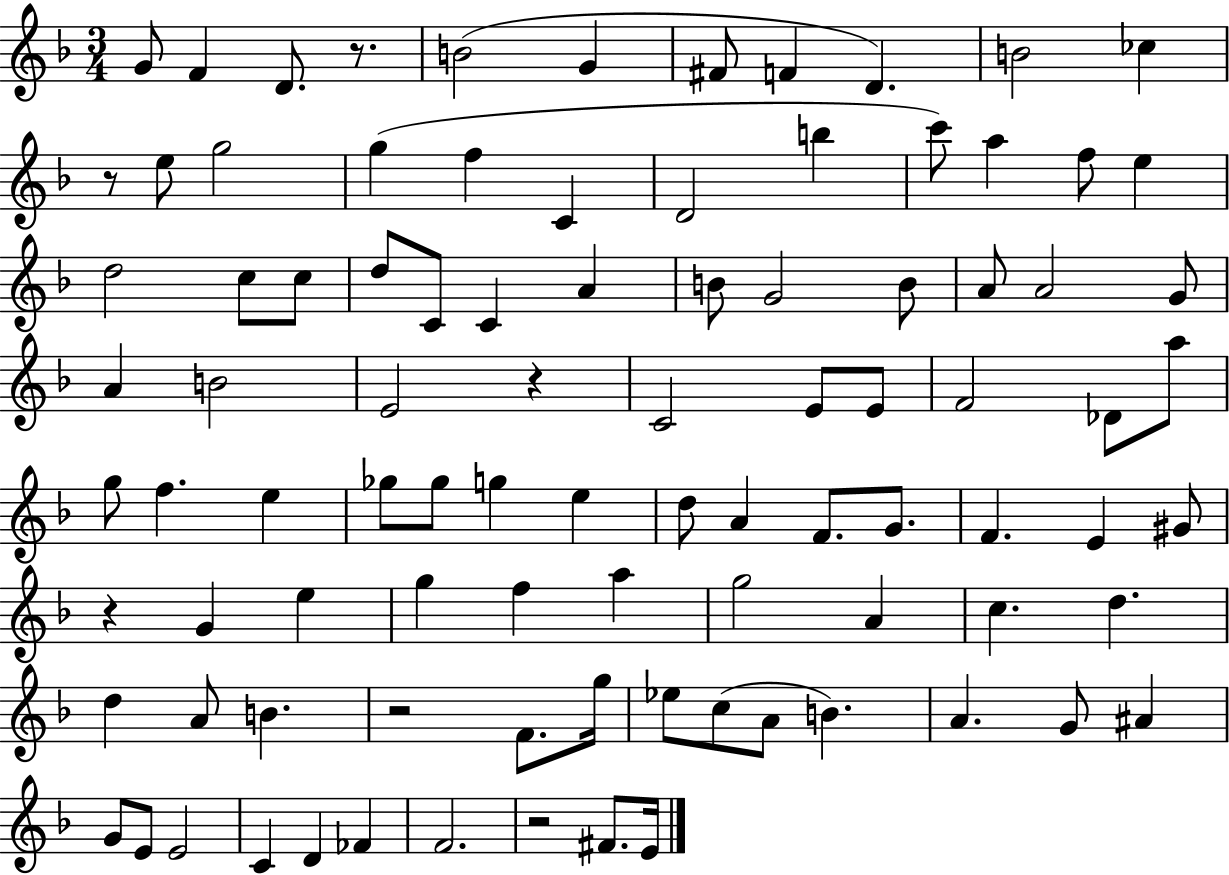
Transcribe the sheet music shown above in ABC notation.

X:1
T:
M:3/4
L:1/8
K:F
G F2 D3/2 z3/2 | (=B4 G2 | ^F =F2 D3) | =B4 _c2 |
z e g4 | (g2 f2 C2 | D4 =b2 | c') a2 f e2 |
d4 c c | d C C2 A2 | =B G4 =B | A A4 G |
A2 =B4 | E4 z2 | C4 E E | F4 _D a |
g f3 e2 | _g _g =g2 e2 | d A2 F3/2 G3/2 | F3 E2 ^G |
z2 G2 e2 | g2 f2 a2 | g4 A2 | c3 d3 |
d2 A =B3 | z4 F3/2 g/2 | _e (c A =B3) | A3 G ^A2 |
G E E4 | C2 D2 _F2 | F6 | z4 ^F3/2 E/2 |]